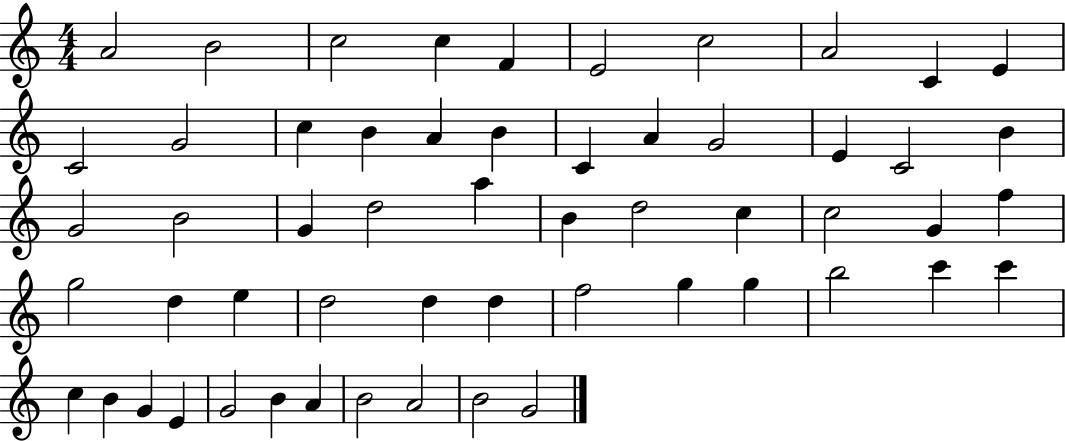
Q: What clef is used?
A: treble